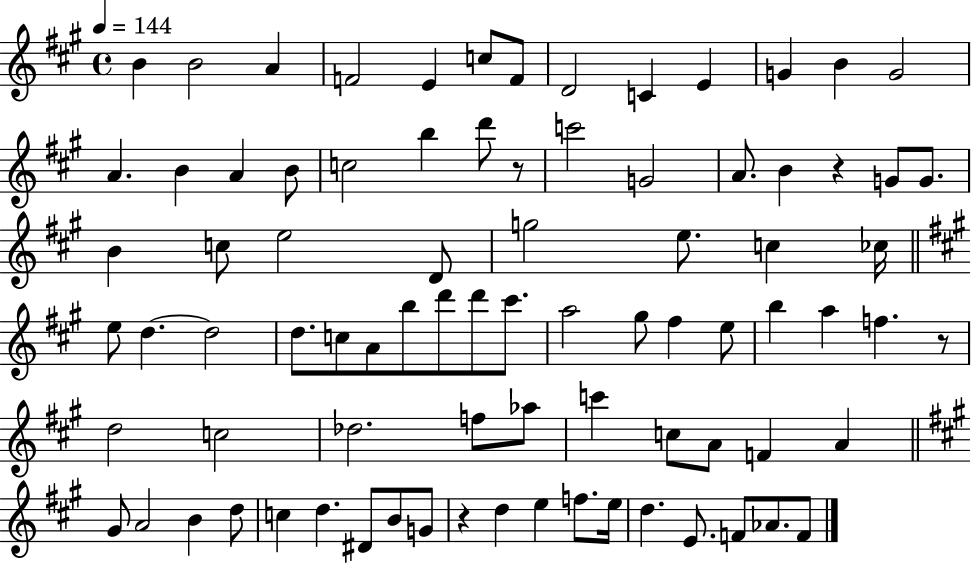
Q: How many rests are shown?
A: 4